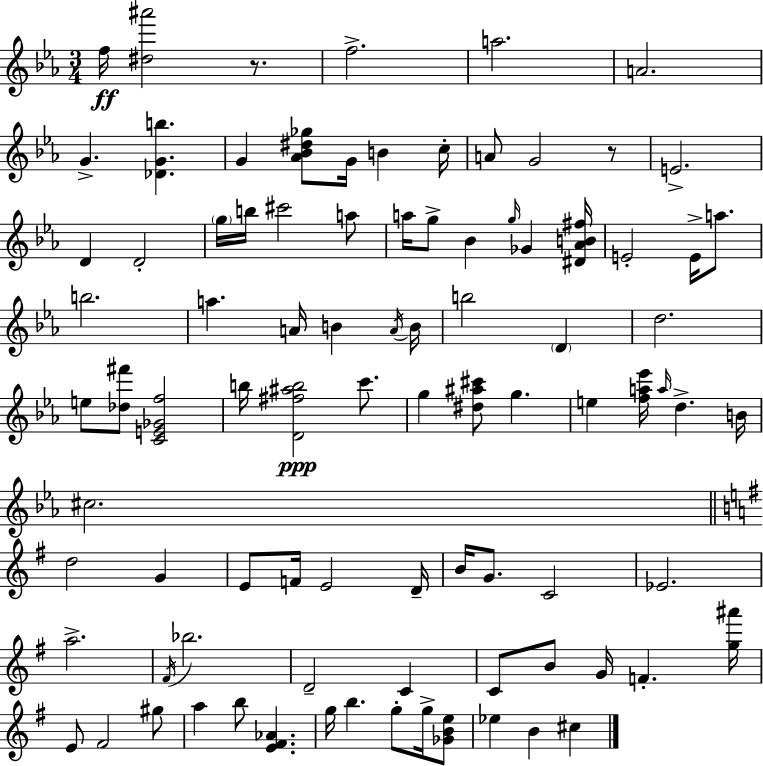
X:1
T:
M:3/4
L:1/8
K:Eb
!ff!f/2 [^d^a']4 z3/2 | !accent!f6 | =a6 | =A6 |
!accent!G3 [_DG=b]3 | G2 [AB^d_g] =G/2 =B2 .c/2 | =A G4 z | !accent!=E6 |
D2 .D4 | g/2 =b/2 ^c'4 =a | =a/2 !accent!g B2 {g/2} _G2 [^D_A=B^f]/2 | .=E4 !accent!=E/2 =a3/2 |
=b6 | =a3 =A/2 =B2 {/=A/2} =B/2 | =b4 D2 | d6 |
=e [_d^f'] [C=E_G=f]4 | =b/2 !ppp![D^f^a=b]4 c'3/2 | g2 [^d^a^c'] g3 | =e2 [f=a_e']/2 {=a/2} !accent!d3 =B/2 |
^c6 ||
K:Em
d4 G2 | E =F/2 E4 !tenuto!D/2 | B/2 G3/2 C4 | _E6 |
!accent!a6 | {/F/2} _b6 | !tenuto!D4 C2 | C B G/2 .=F3 [g^a']/2 |
E F4 ^g | a2 b [EF_A]3 | g/2 b3 .g !accent!g/2 [_GBe] | _e2 B2 ^c2 |]